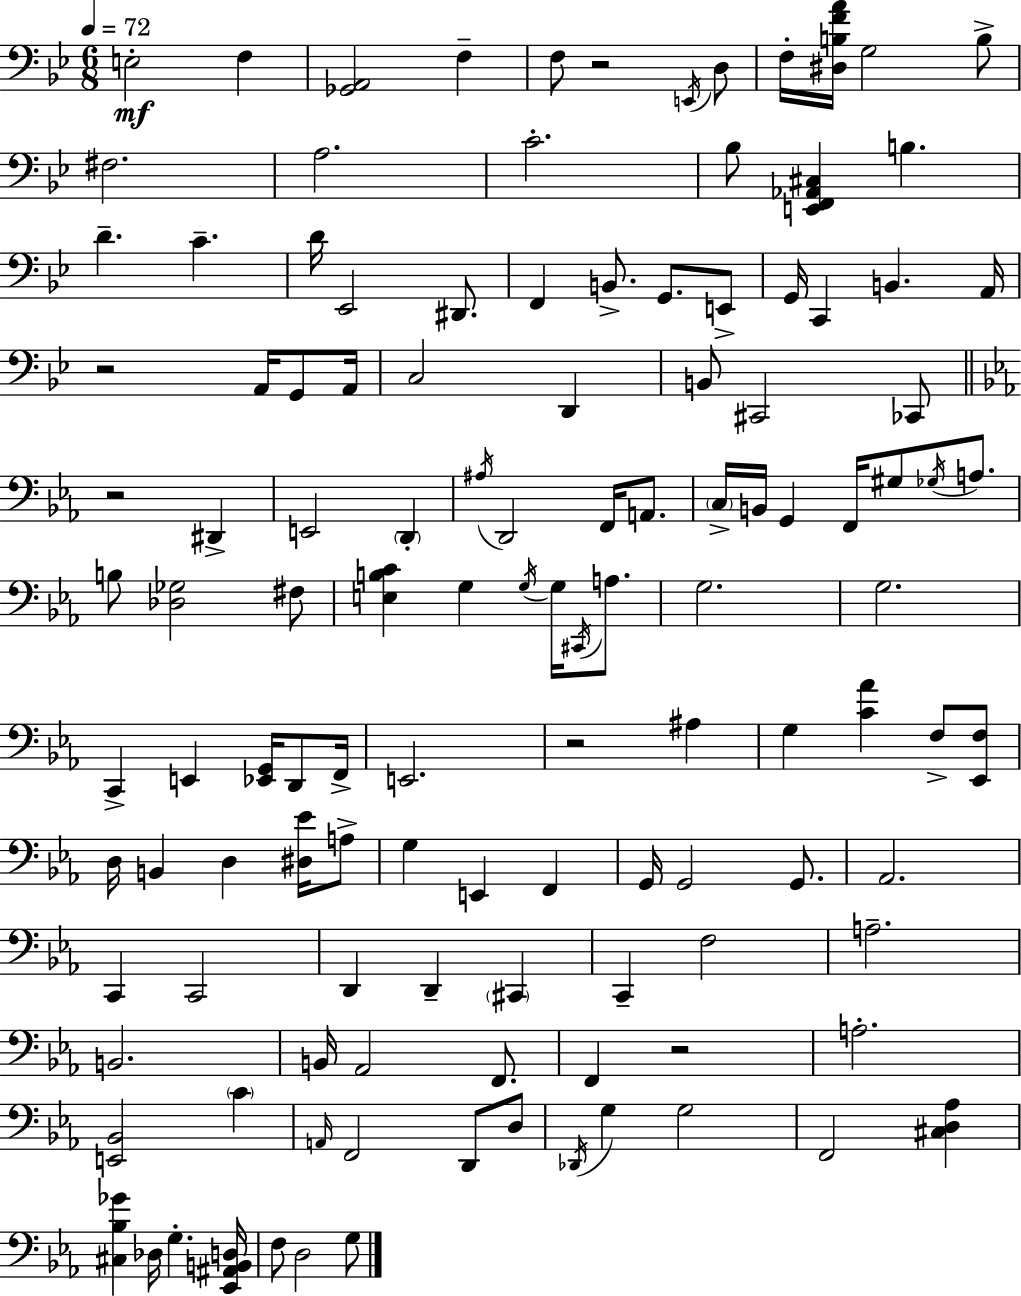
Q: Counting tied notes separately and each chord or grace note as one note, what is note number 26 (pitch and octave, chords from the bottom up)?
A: E2